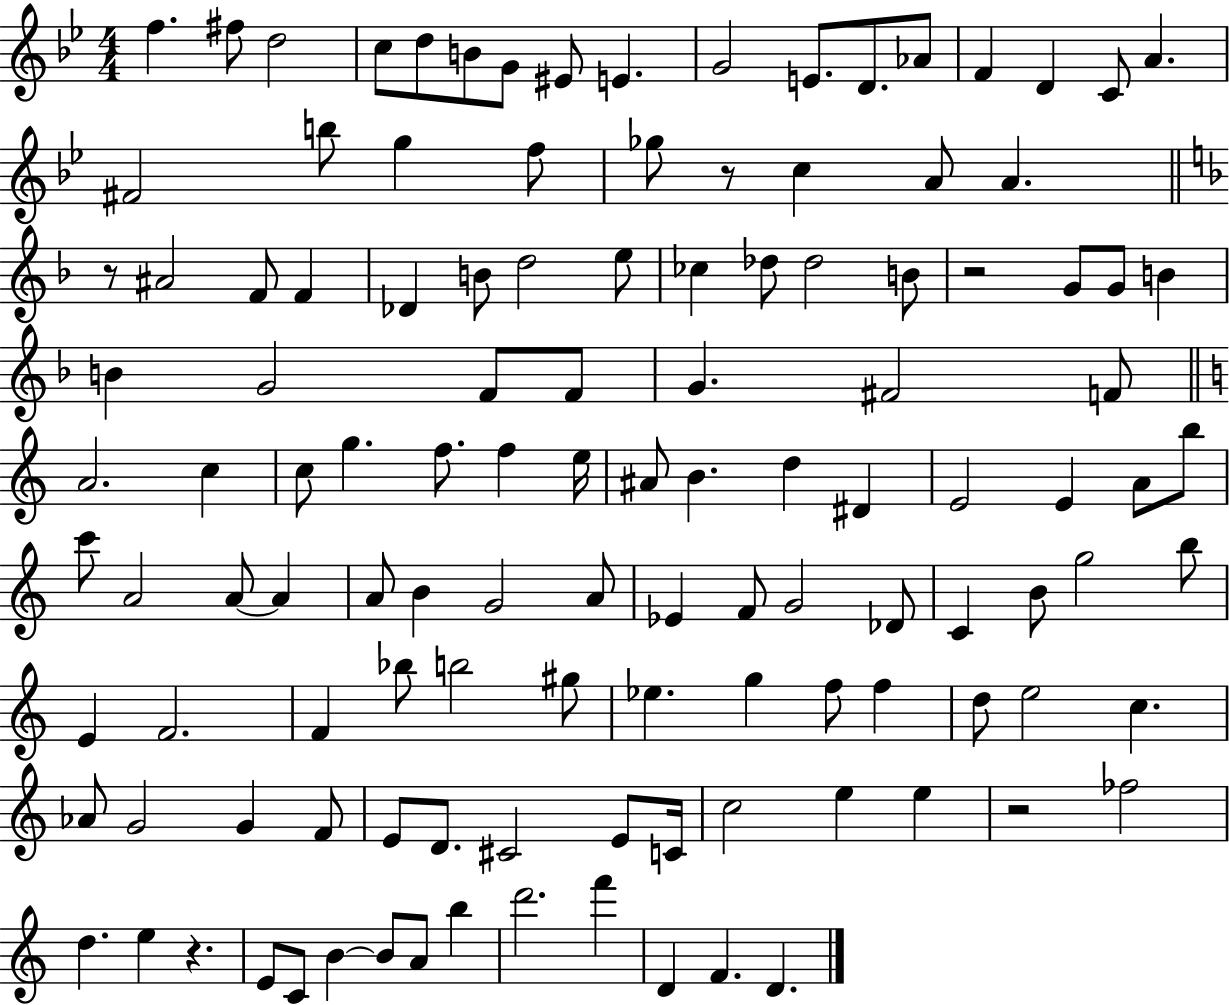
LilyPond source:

{
  \clef treble
  \numericTimeSignature
  \time 4/4
  \key bes \major
  f''4. fis''8 d''2 | c''8 d''8 b'8 g'8 eis'8 e'4. | g'2 e'8. d'8. aes'8 | f'4 d'4 c'8 a'4. | \break fis'2 b''8 g''4 f''8 | ges''8 r8 c''4 a'8 a'4. | \bar "||" \break \key d \minor r8 ais'2 f'8 f'4 | des'4 b'8 d''2 e''8 | ces''4 des''8 des''2 b'8 | r2 g'8 g'8 b'4 | \break b'4 g'2 f'8 f'8 | g'4. fis'2 f'8 | \bar "||" \break \key c \major a'2. c''4 | c''8 g''4. f''8. f''4 e''16 | ais'8 b'4. d''4 dis'4 | e'2 e'4 a'8 b''8 | \break c'''8 a'2 a'8~ a'4 | a'8 b'4 g'2 a'8 | ees'4 f'8 g'2 des'8 | c'4 b'8 g''2 b''8 | \break e'4 f'2. | f'4 bes''8 b''2 gis''8 | ees''4. g''4 f''8 f''4 | d''8 e''2 c''4. | \break aes'8 g'2 g'4 f'8 | e'8 d'8. cis'2 e'8 c'16 | c''2 e''4 e''4 | r2 fes''2 | \break d''4. e''4 r4. | e'8 c'8 b'4~ b'8 a'8 b''4 | d'''2. f'''4 | d'4 f'4. d'4. | \break \bar "|."
}